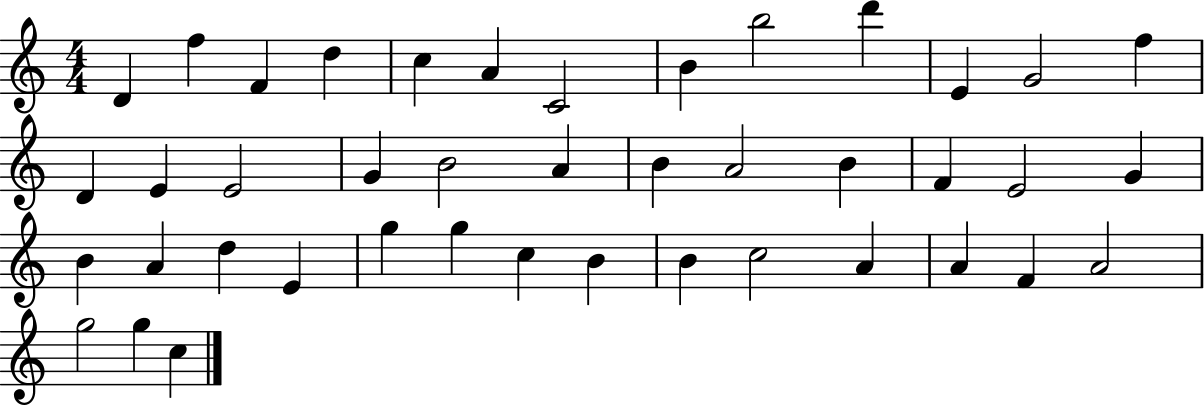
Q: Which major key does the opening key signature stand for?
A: C major